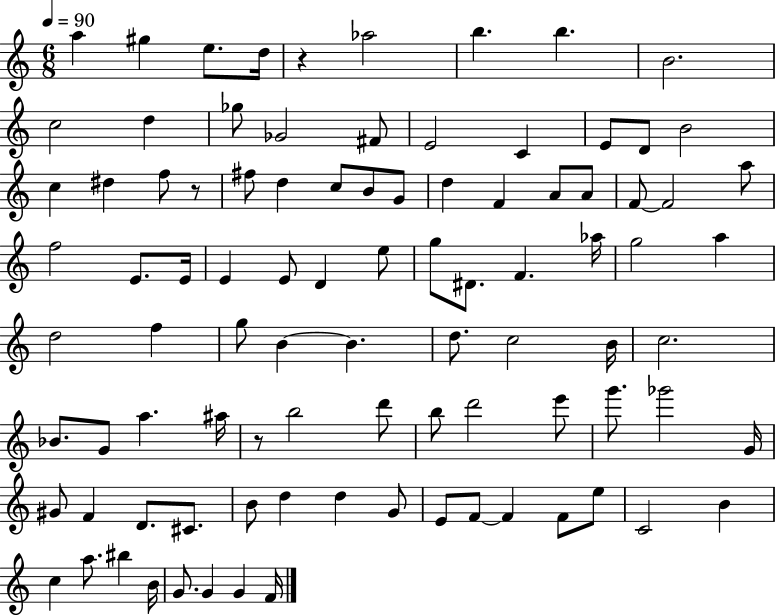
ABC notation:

X:1
T:
M:6/8
L:1/8
Q:1/4=90
K:C
a2 ^g2 e3/2 d/2 | z2 _a4 | b3 b3 | B6 |
c4 d2 | _g _G4 ^F | E4 C2 | E D B4 |
c2 ^d2 f z | ^f d2 c B G | d2 F2 A A | F- F4 a |
f4 E3/2 E/2 | E2 E D2 e | g ^D3/2 F3 _a/2 | g4 a2 |
d4 f2 | g B2- B3 | d3/2 c4 B/2 | c6 |
_B3/2 G a3 ^a/2 | z b4 d' | b d'4 e' | g'3/2 _g'4 =G/2 |
^G F2 D3/2 ^C3/2 | B d2 d2 G | E F- F2 F e | C4 B2 |
c2 a3/2 ^b2 =B/2 | G3/2 G2 G2 F/2 |]